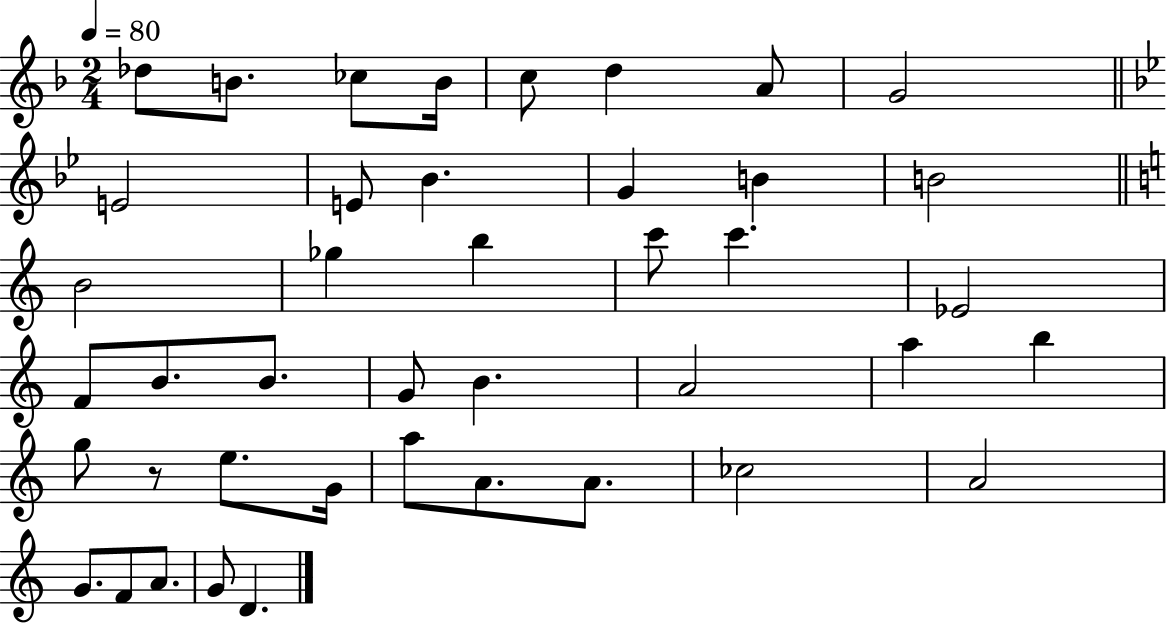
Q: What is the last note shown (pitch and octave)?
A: D4